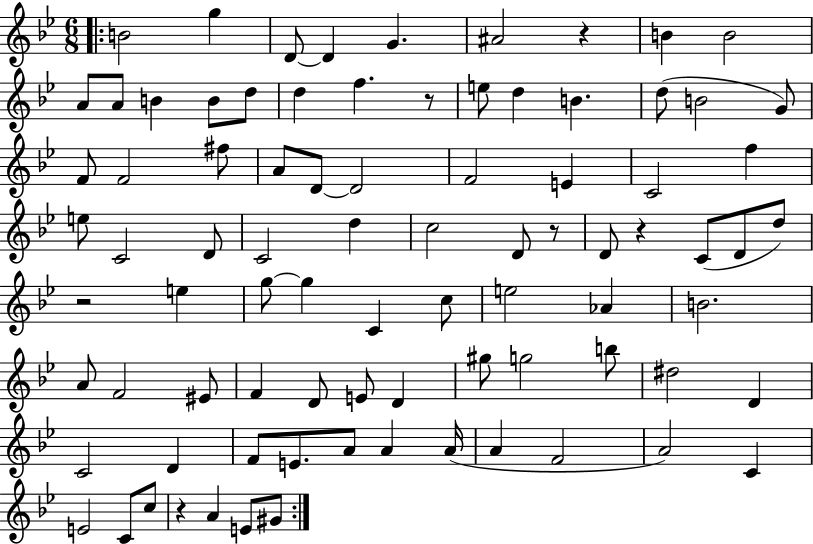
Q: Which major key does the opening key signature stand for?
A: Bb major